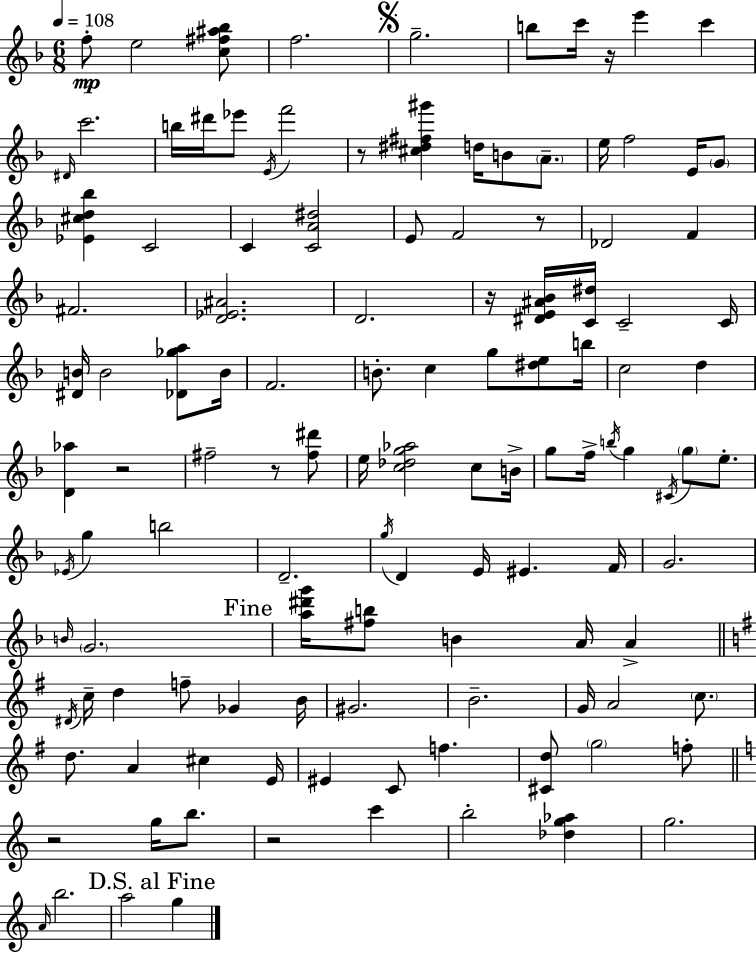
{
  \clef treble
  \numericTimeSignature
  \time 6/8
  \key f \major
  \tempo 4 = 108
  f''8-.\mp e''2 <c'' fis'' ais'' bes''>8 | f''2. | \mark \markup { \musicglyph "scripts.segno" } g''2.-- | b''8 c'''16 r16 e'''4 c'''4 | \break \grace { dis'16 } c'''2. | b''16 dis'''16 ees'''8 \acciaccatura { e'16 } f'''2 | r8 <cis'' dis'' fis'' gis'''>4 d''16 b'8 \parenthesize a'8.-- | e''16 f''2 e'16 \parenthesize g'8 | \break <ees' cis'' d'' bes''>4 c'2 | c'4 <c' a' dis''>2 | e'8 f'2 r8 | des'2 f'4 | \break fis'2. | <d' ees' ais'>2. | d'2. | r16 <dis' e' ais' bes'>16 <c' dis''>16 c'2-- c'16 | \break <dis' b'>16 b'2 <des' ges'' a''>8 b'16 | f'2. | b'8.-. c''4 g''8 <dis'' e''>8 b''16 | c''2 d''4 | \break <d' aes''>4 r2 | fis''2-- r8 <fis'' dis'''>8 | e''16 <c'' des'' g'' aes''>2 c''8 b'16-> | g''8 f''16-> \acciaccatura { b''16 } g''4 \acciaccatura { cis'16 } \parenthesize g''8 e''8.-. | \break \acciaccatura { ees'16 } g''4 b''2 | d'2.-- | \acciaccatura { g''16 } d'4 e'16 eis'4. f'16 | g'2. | \break \grace { b'16 } \parenthesize g'2. | \once \override Score.RehearsalMark.break-visibility = #begin-of-line-invisible \once \override Score.RehearsalMark.self-alignment-X = #RIGHT \mark "Fine" <a'' dis''' g'''>16 <fis'' b''>8 b'4 a'16 a'4-> | \bar "||" \break \key e \minor \acciaccatura { dis'16 } c''16-- d''4 f''8-- ges'4 b'16 | gis'2. | b'2.-- | g'16 a'2 \parenthesize c''8. | \break d''8. a'4 cis''4 e'16 | eis'4 c'8 f''4. | <cis' d''>8 \parenthesize g''2 f''8-. | \bar "||" \break \key c \major r2 g''16 b''8. | r2 c'''4 | b''2-. <des'' g'' aes''>4 | g''2. | \break \grace { a'16 } b''2. | a''2 g''4 | \once \override Score.RehearsalMark.break-visibility = #begin-of-line-invisible \once \override Score.RehearsalMark.self-alignment-X = #RIGHT \mark "D.S. al Fine" \bar "|."
}